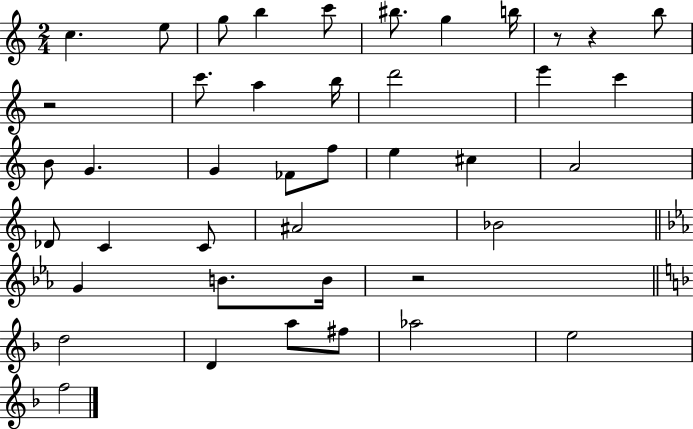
C5/q. E5/e G5/e B5/q C6/e B#5/e. G5/q B5/s R/e R/q B5/e R/h C6/e. A5/q B5/s D6/h E6/q C6/q B4/e G4/q. G4/q Fb4/e F5/e E5/q C#5/q A4/h Db4/e C4/q C4/e A#4/h Bb4/h G4/q B4/e. B4/s R/h D5/h D4/q A5/e F#5/e Ab5/h E5/h F5/h